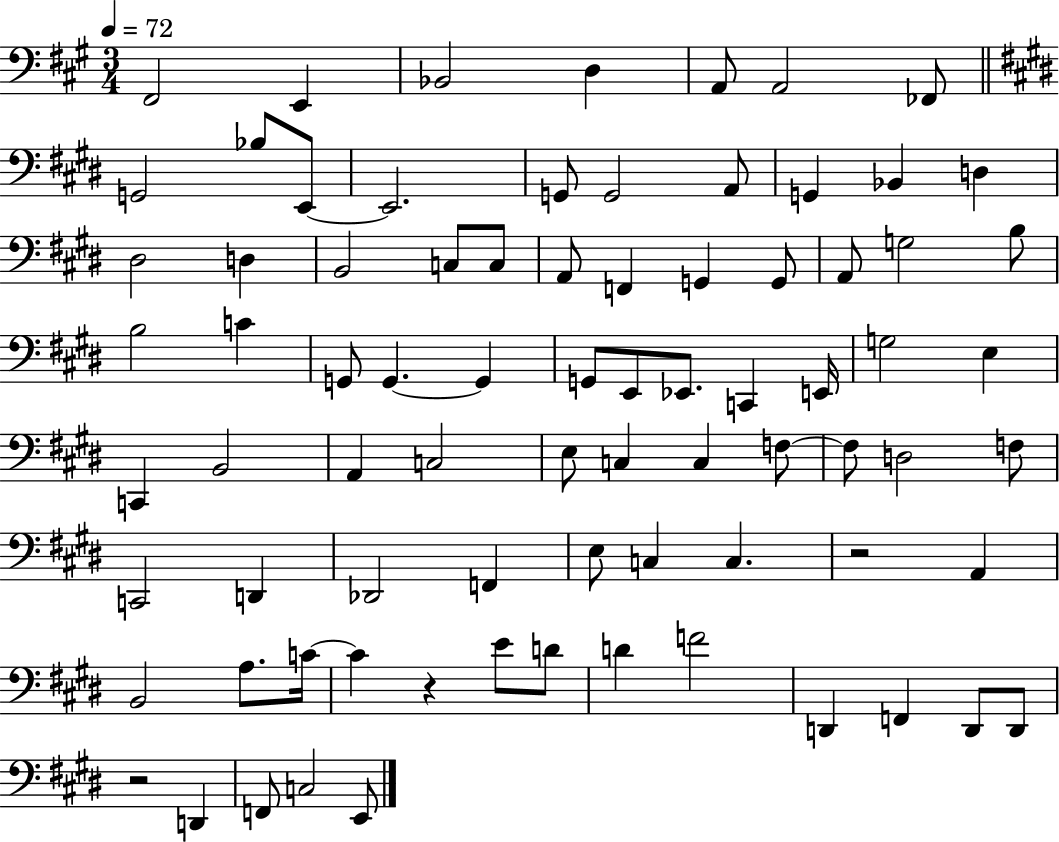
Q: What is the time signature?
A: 3/4